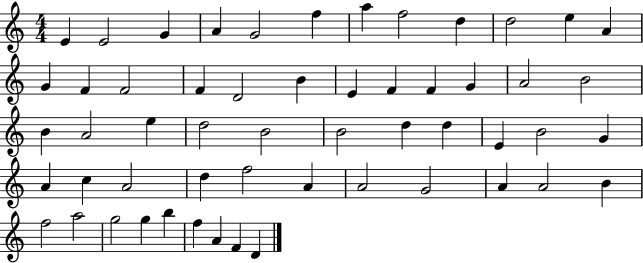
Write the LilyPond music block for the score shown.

{
  \clef treble
  \numericTimeSignature
  \time 4/4
  \key c \major
  e'4 e'2 g'4 | a'4 g'2 f''4 | a''4 f''2 d''4 | d''2 e''4 a'4 | \break g'4 f'4 f'2 | f'4 d'2 b'4 | e'4 f'4 f'4 g'4 | a'2 b'2 | \break b'4 a'2 e''4 | d''2 b'2 | b'2 d''4 d''4 | e'4 b'2 g'4 | \break a'4 c''4 a'2 | d''4 f''2 a'4 | a'2 g'2 | a'4 a'2 b'4 | \break f''2 a''2 | g''2 g''4 b''4 | f''4 a'4 f'4 d'4 | \bar "|."
}